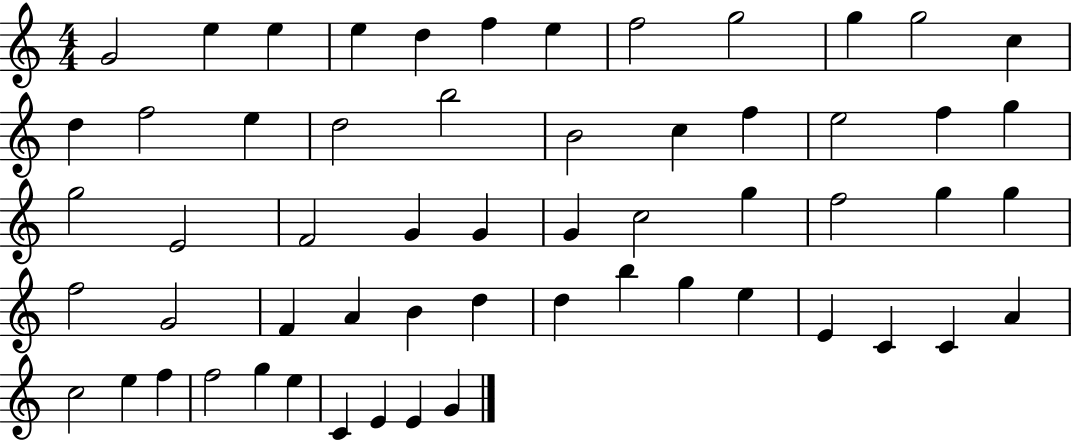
X:1
T:
M:4/4
L:1/8
K:C
G4 e2 e2 | e2 d2 f2 e2 | f4 g4 | g2 g4 c2 |
d2 f4 e2 | d4 b4 | B4 c2 f2 | e4 f2 g2 |
g4 E4 | F4 G2 G2 | G2 c4 g2 | f4 g2 g2 |
f4 G4 | F2 A2 B2 d2 | d2 b2 g2 e2 | E2 C2 C2 A2 |
c4 e2 f2 | f4 g2 e2 | C2 E2 E2 G2 |]